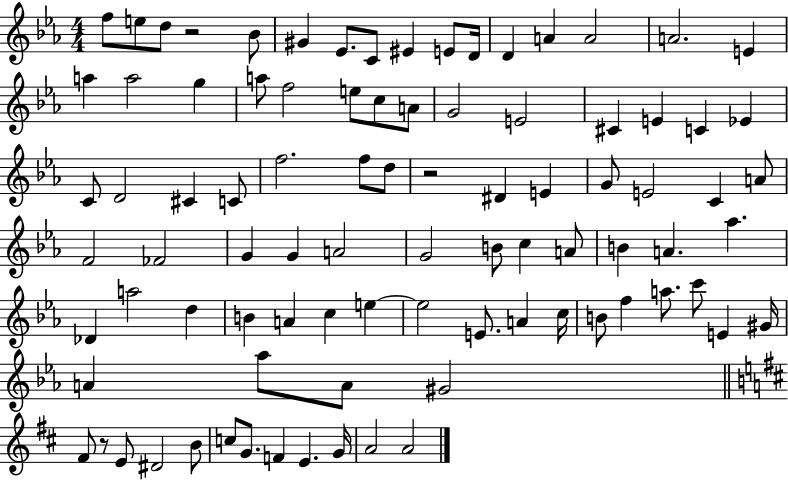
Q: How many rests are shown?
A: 3